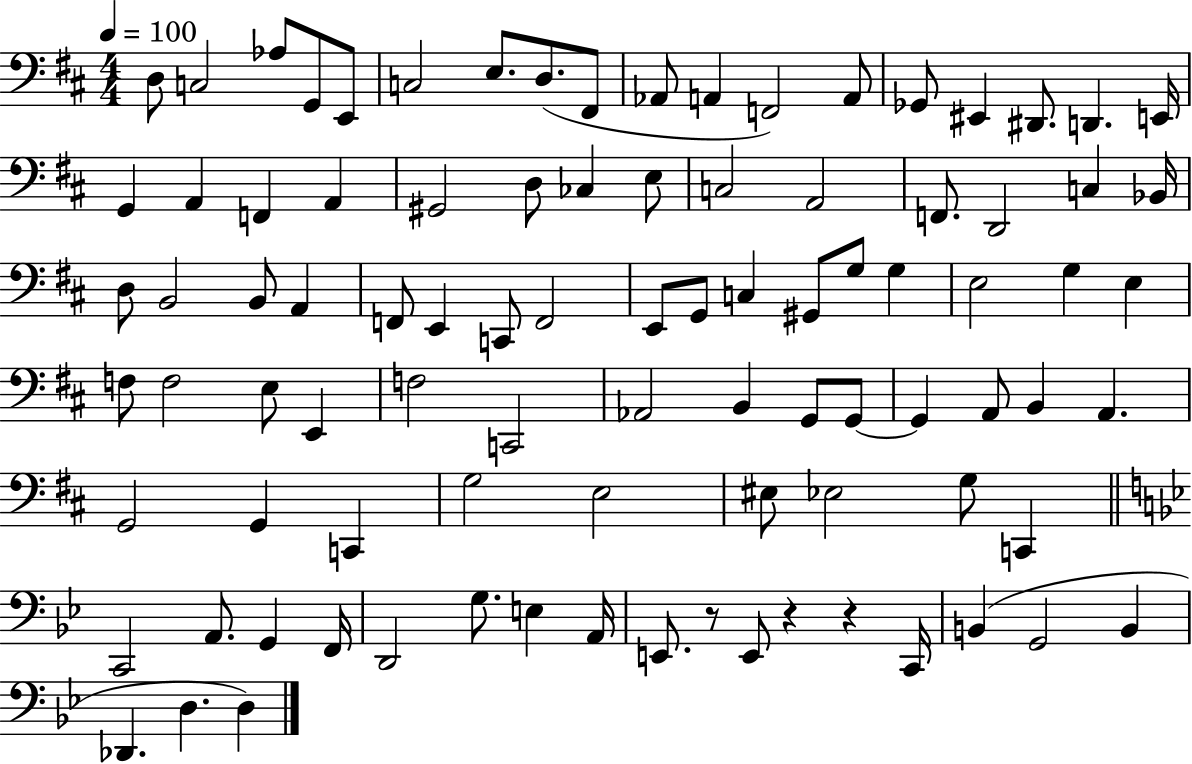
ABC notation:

X:1
T:
M:4/4
L:1/8
Q:1/4=100
K:D clef=bass
D, =C,4 _A, G,, E,, | =C,4 E,3/2 (D,3/2 F,, | _A,, =A,,2 =F,,4) =A,, | _G,, ^E,,2 ^D,,3/2 =D,,3 =E,,/2 |
G,,2 A,,2 =F,,2 A,,2 | ^G,,4 D, _C,2 E, | =C,4 A,,4 | =F,,3/2 D,,4 =C,2 _B,,/2 |
D, B,,4 B,, A,,2 | =F,, E,,2 =C,, =F,,4 | E,, G,, =C,2 ^G,, =G, =G,2 | E,4 G,2 E,2 |
=F, =F,4 E, E,,2 | =F,4 =C,,4 | _A,,4 B,,2 G,, G,,- | G,,2 A,, B,,2 A,,3 |
G,,4 G,,2 =C,,2 | G,4 E,4 | ^E, _E,4 G, =C,,2 ||
K:Gm clef=bass
C,,4 A,,3/2 G,,2 F,,/2 | D,,4 G,3/2 =E,2 A,,/2 | =E,,3/2 z =E,, z2 z2 C,,/2 | (=B,,2 G,,4 =B,,2 |
_D,,3 =D,3 =D,2) |]